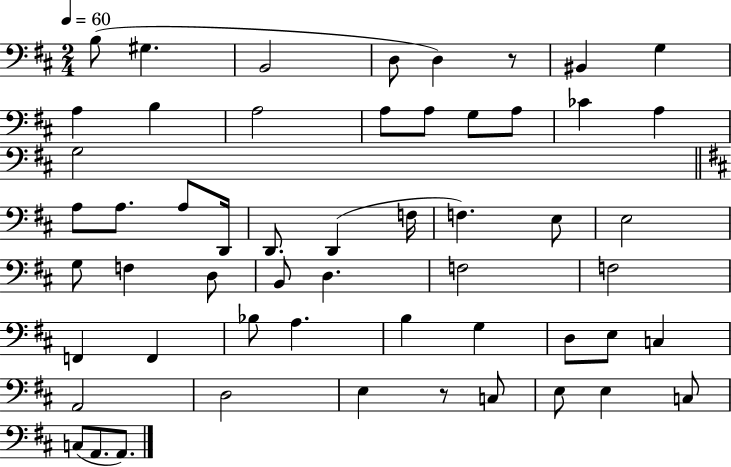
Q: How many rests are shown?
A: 2